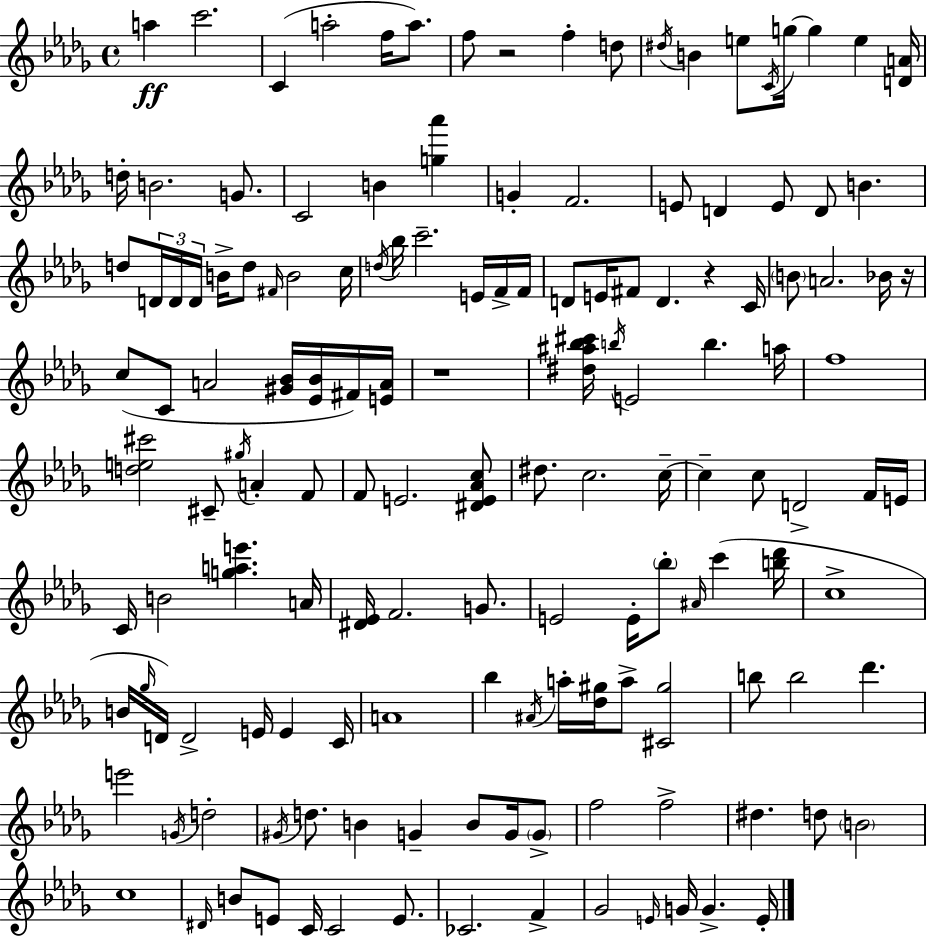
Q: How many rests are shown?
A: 4